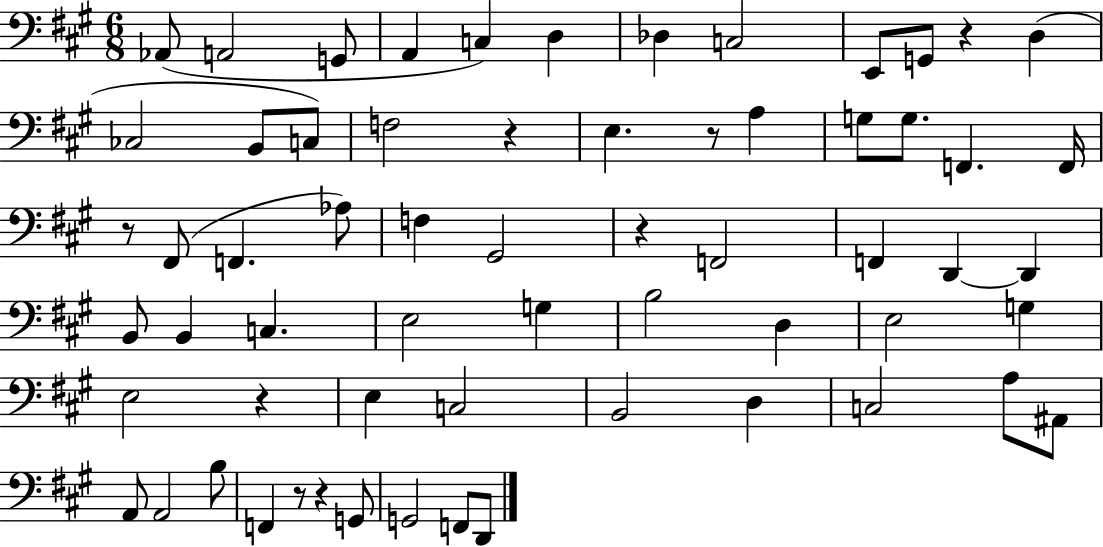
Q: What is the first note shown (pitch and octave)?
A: Ab2